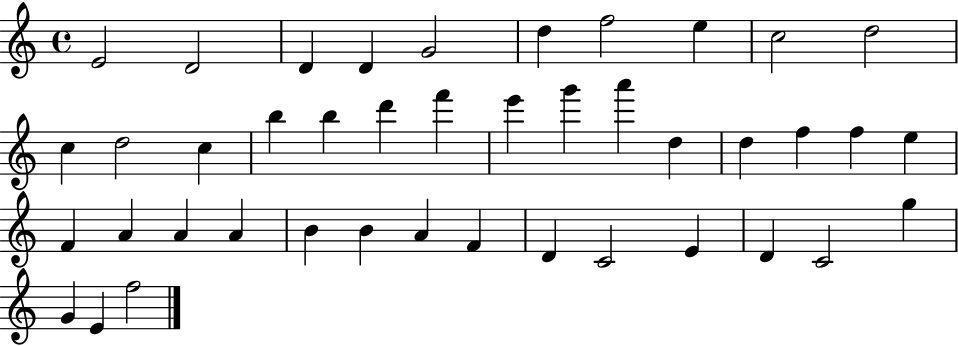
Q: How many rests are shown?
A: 0